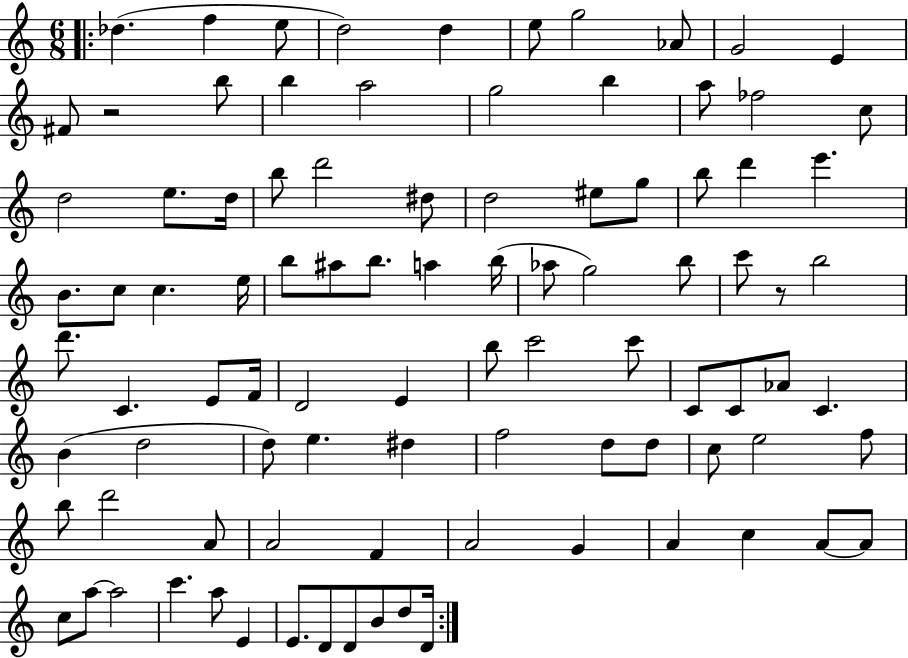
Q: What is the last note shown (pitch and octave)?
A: D4